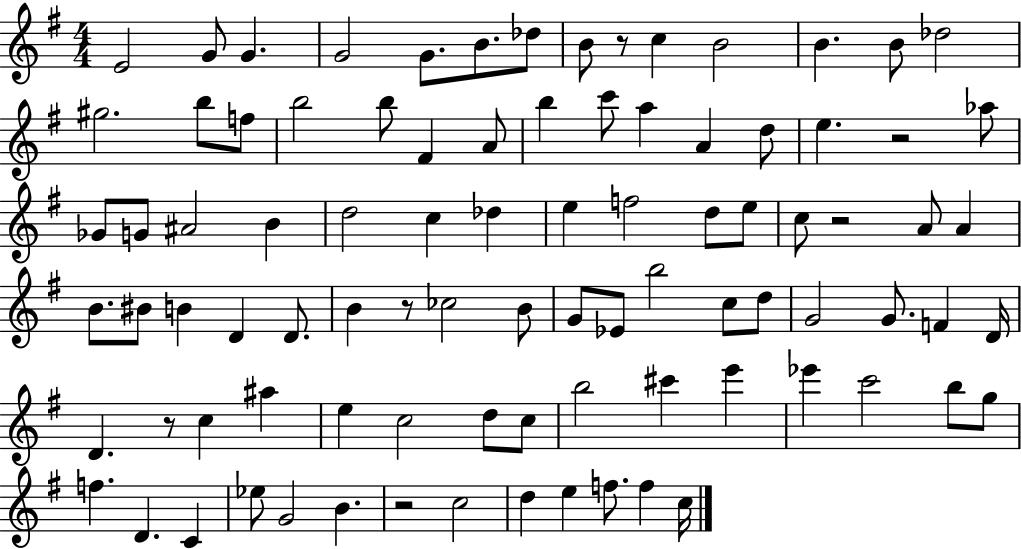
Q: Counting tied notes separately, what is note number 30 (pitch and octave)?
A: A#4